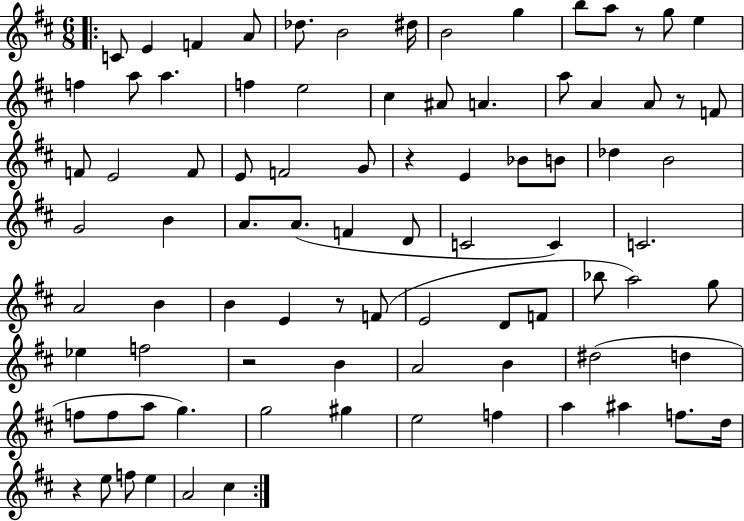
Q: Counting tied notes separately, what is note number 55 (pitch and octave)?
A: A5